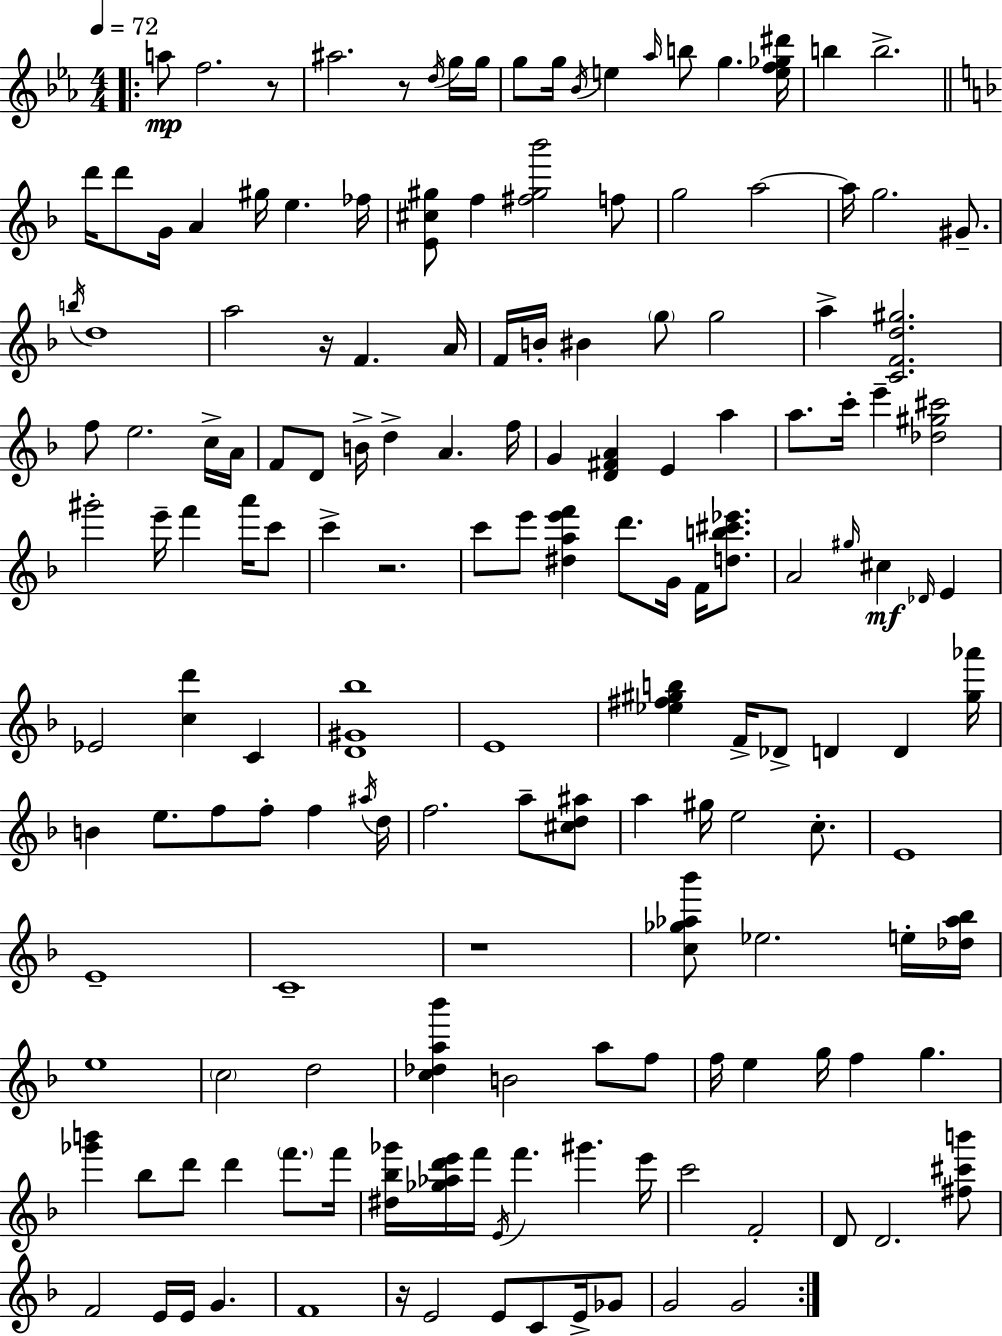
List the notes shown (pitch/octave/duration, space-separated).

A5/e F5/h. R/e A#5/h. R/e {D5/s} G5/s G5/s G5/e G5/s {Bb4/s} E5/q {Ab5/s} B5/e G5/q. [E5,F5,Gb5,D#6]/s B5/q B5/h. D6/s D6/e G4/s A4/q G#5/s E5/q. Fb5/s [E4,C#5,G#5]/e F5/q [F#5,G#5,Bb6]/h F5/e G5/h A5/h A5/s G5/h. G#4/e. {B5/s} D5/w A5/h R/s F4/q. A4/s F4/s B4/s B#4/q G5/e G5/h A5/q [C4,F4,D5,G#5]/h. F5/e E5/h. C5/s A4/s F4/e D4/e B4/s D5/q A4/q. F5/s G4/q [D4,F#4,A4]/q E4/q A5/q A5/e. C6/s E6/q [Db5,G#5,C#6]/h G#6/h E6/s F6/q A6/s C6/e C6/q R/h. C6/e E6/e [D#5,A5,E6,F6]/q D6/e. G4/s F4/s [D5,B5,C#6,Eb6]/e. A4/h {G#5/s} C#5/q {Db4/s} E4/q Eb4/h [C5,D6]/q C4/q [D4,G#4,Bb5]/w E4/w [Eb5,F#5,G#5,B5]/q F4/s Db4/e D4/q D4/q [G#5,Ab6]/s B4/q E5/e. F5/e F5/e F5/q {A#5/s} D5/s F5/h. A5/e [C#5,D5,A#5]/e A5/q G#5/s E5/h C5/e. E4/w E4/w C4/w R/w [C5,Gb5,Ab5,Bb6]/e Eb5/h. E5/s [Db5,Ab5,Bb5]/s E5/w C5/h D5/h [C5,Db5,A5,Bb6]/q B4/h A5/e F5/e F5/s E5/q G5/s F5/q G5/q. [Gb6,B6]/q Bb5/e D6/e D6/q F6/e. F6/s [D#5,Bb5,Gb6]/s [Gb5,Ab5,D6,E6]/s F6/s {E4/s} F6/q. G#6/q. E6/s C6/h F4/h D4/e D4/h. [F#5,C#6,B6]/e F4/h E4/s E4/s G4/q. F4/w R/s E4/h E4/e C4/e E4/s Gb4/e G4/h G4/h